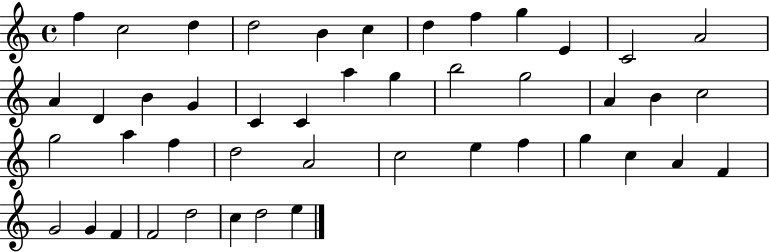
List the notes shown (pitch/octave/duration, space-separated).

F5/q C5/h D5/q D5/h B4/q C5/q D5/q F5/q G5/q E4/q C4/h A4/h A4/q D4/q B4/q G4/q C4/q C4/q A5/q G5/q B5/h G5/h A4/q B4/q C5/h G5/h A5/q F5/q D5/h A4/h C5/h E5/q F5/q G5/q C5/q A4/q F4/q G4/h G4/q F4/q F4/h D5/h C5/q D5/h E5/q